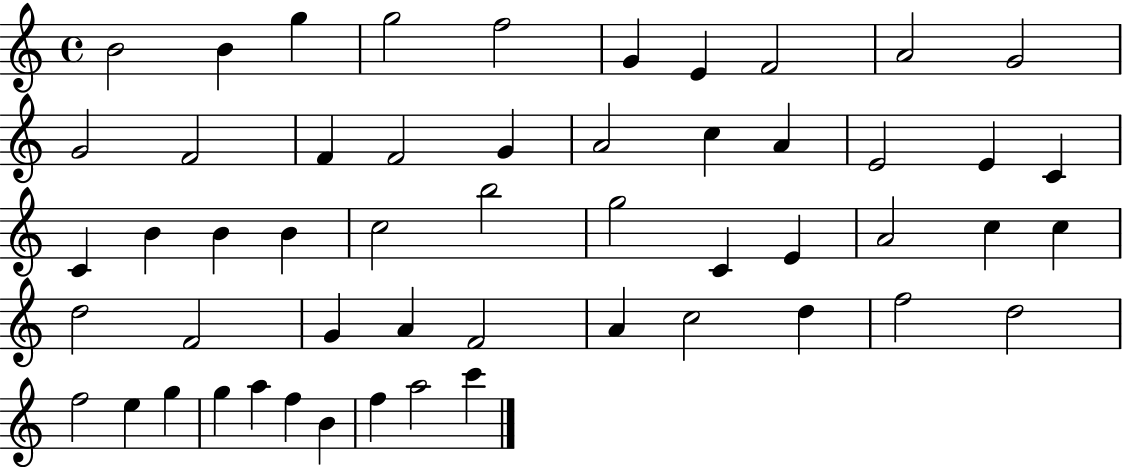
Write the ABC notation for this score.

X:1
T:
M:C
L:1/8
K:C
B4 B2 g2 | g4 f4 | G2 E2 F4 | A4 G4 |
G4 F4 | F2 F4 G2 | A4 c2 A2 | E4 E2 C2 |
C2 B2 B2 B2 | c4 b4 | g4 C2 E2 | A4 c2 c2 |
d4 F4 | G2 A2 F4 | A2 c4 d2 | f4 d4 |
f4 e2 g2 | g2 a2 f2 B2 | f2 a4 c'2 |]